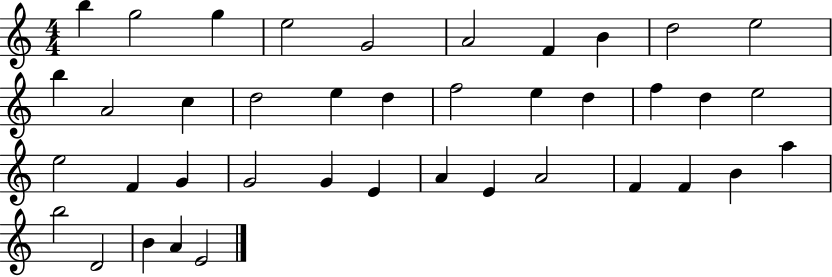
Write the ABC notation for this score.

X:1
T:
M:4/4
L:1/8
K:C
b2 g4 g2 | e4 G4 | A4 F2 B2 | d4 e4 |
b2 A4 c2 | d4 e2 d2 | f4 e2 d2 | f2 d2 e4 |
e4 F2 G2 | G4 G2 E2 | A2 E2 A4 | F2 F2 B2 a2 |
b4 D4 | B2 A2 E4 |]